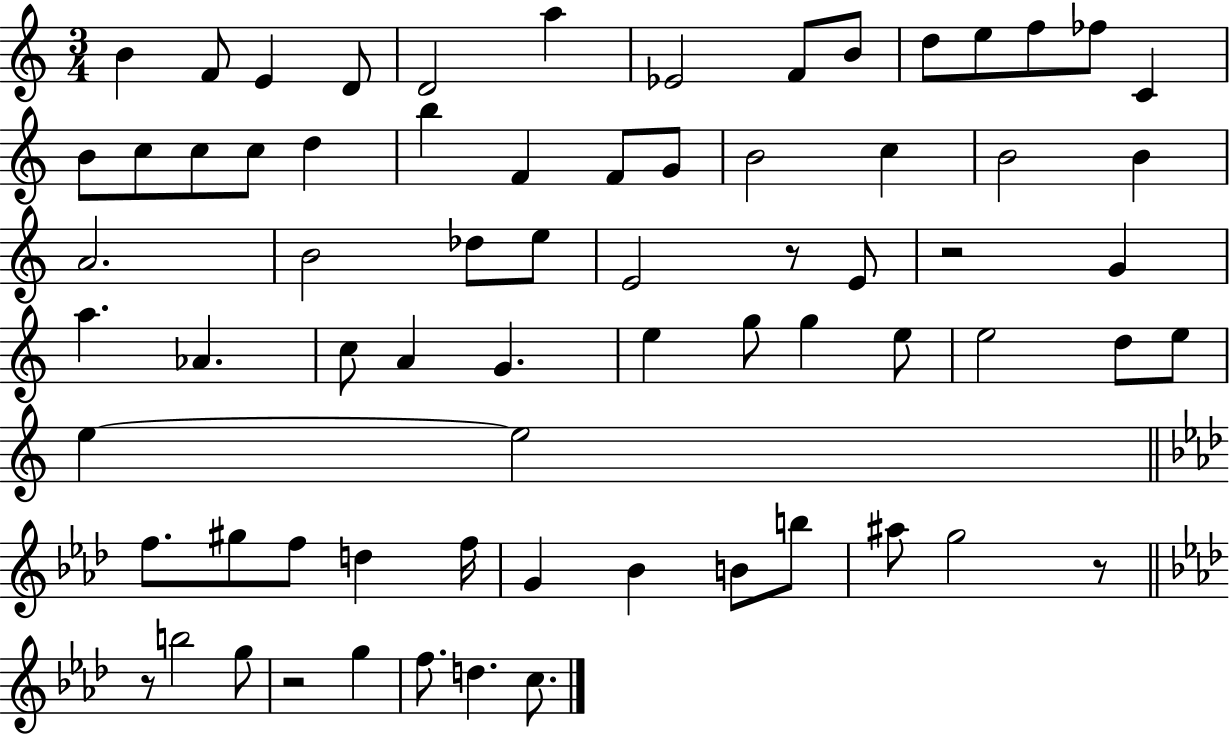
X:1
T:
M:3/4
L:1/8
K:C
B2 F E2 D | D4 a2 | _E4 F B | d e f _f C2 |
B c c c d2 | b2 F2 F G | B4 c2 | B4 B2 |
A6 | B4 _d e | E4 z E | z4 G2 |
a3 _A3 | c A2 G3 | e2 g g2 e | e4 d e |
e2- e4 ||
K:Ab
f3/2 ^g f =d2 f/2 | G2 B2 =B =b | ^a g4 z ||
K:Fm
z =b4 g | z4 g2 | f3/2 =d3 c3/2 |]